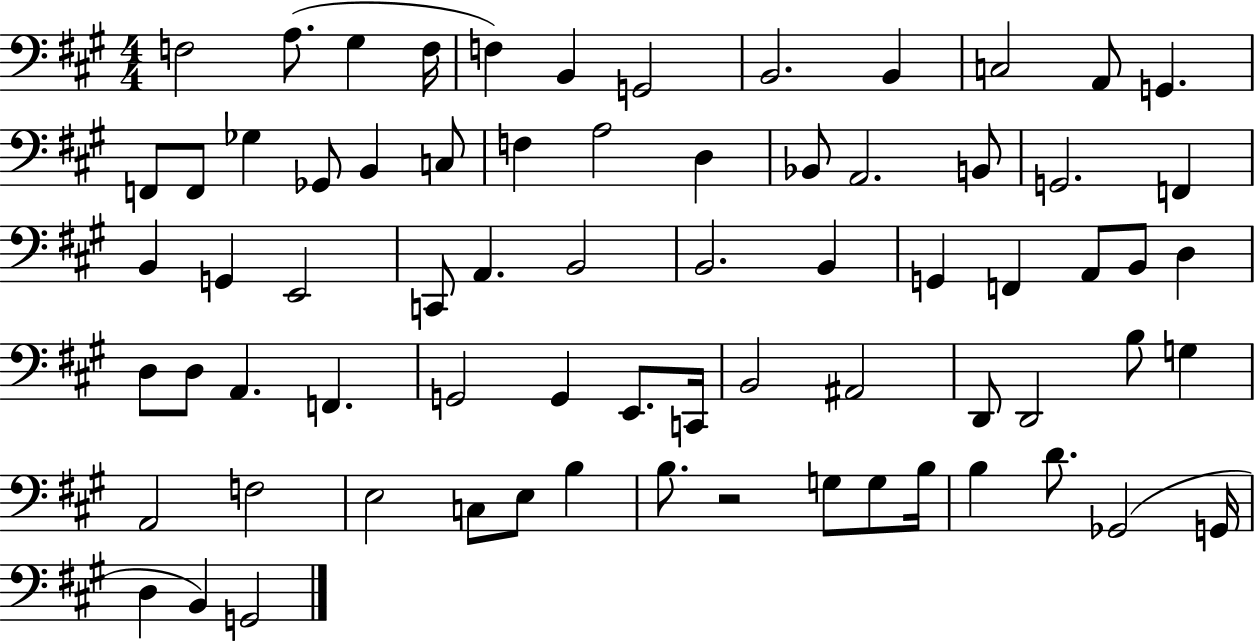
F3/h A3/e. G#3/q F3/s F3/q B2/q G2/h B2/h. B2/q C3/h A2/e G2/q. F2/e F2/e Gb3/q Gb2/e B2/q C3/e F3/q A3/h D3/q Bb2/e A2/h. B2/e G2/h. F2/q B2/q G2/q E2/h C2/e A2/q. B2/h B2/h. B2/q G2/q F2/q A2/e B2/e D3/q D3/e D3/e A2/q. F2/q. G2/h G2/q E2/e. C2/s B2/h A#2/h D2/e D2/h B3/e G3/q A2/h F3/h E3/h C3/e E3/e B3/q B3/e. R/h G3/e G3/e B3/s B3/q D4/e. Gb2/h G2/s D3/q B2/q G2/h